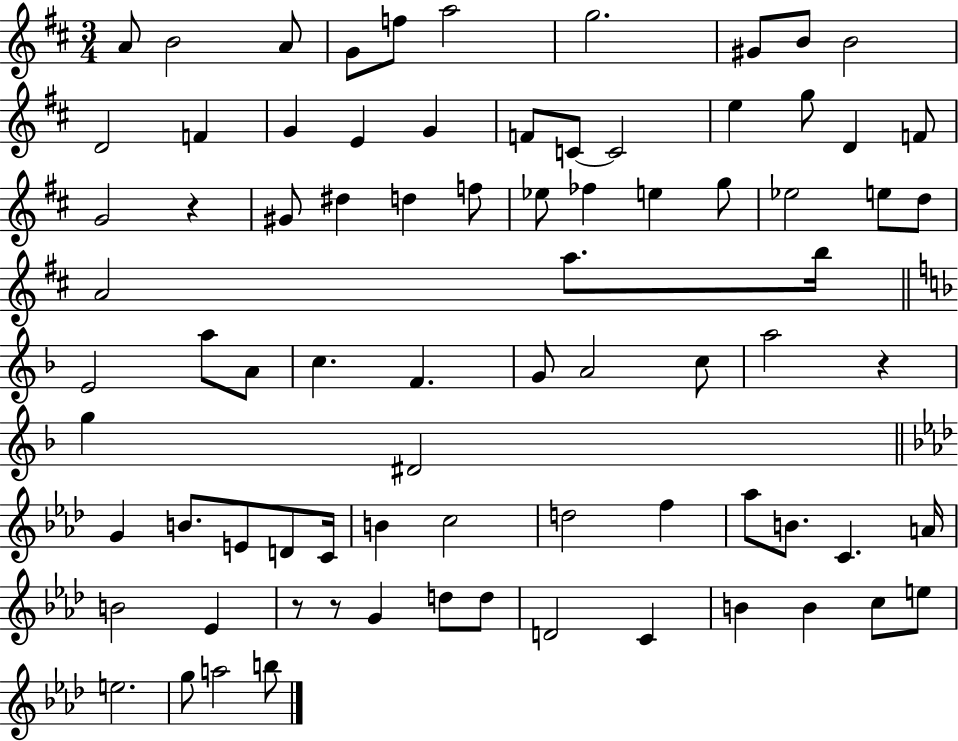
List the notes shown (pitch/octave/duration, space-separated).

A4/e B4/h A4/e G4/e F5/e A5/h G5/h. G#4/e B4/e B4/h D4/h F4/q G4/q E4/q G4/q F4/e C4/e C4/h E5/q G5/e D4/q F4/e G4/h R/q G#4/e D#5/q D5/q F5/e Eb5/e Fb5/q E5/q G5/e Eb5/h E5/e D5/e A4/h A5/e. B5/s E4/h A5/e A4/e C5/q. F4/q. G4/e A4/h C5/e A5/h R/q G5/q D#4/h G4/q B4/e. E4/e D4/e C4/s B4/q C5/h D5/h F5/q Ab5/e B4/e. C4/q. A4/s B4/h Eb4/q R/e R/e G4/q D5/e D5/e D4/h C4/q B4/q B4/q C5/e E5/e E5/h. G5/e A5/h B5/e